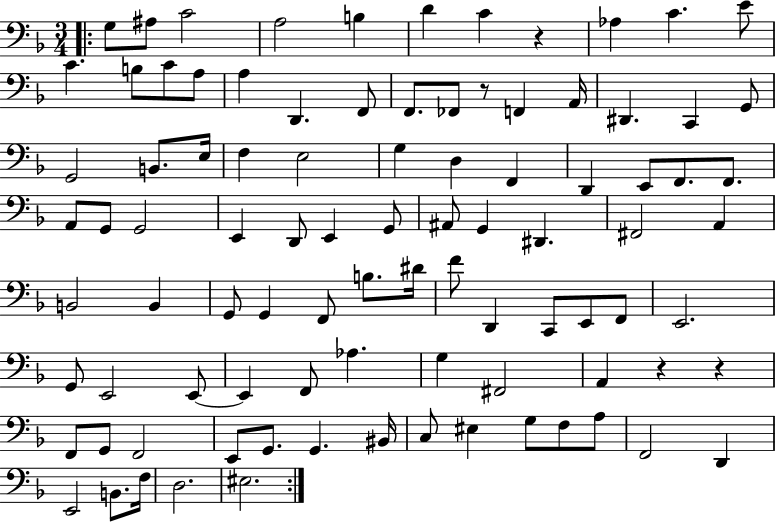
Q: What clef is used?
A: bass